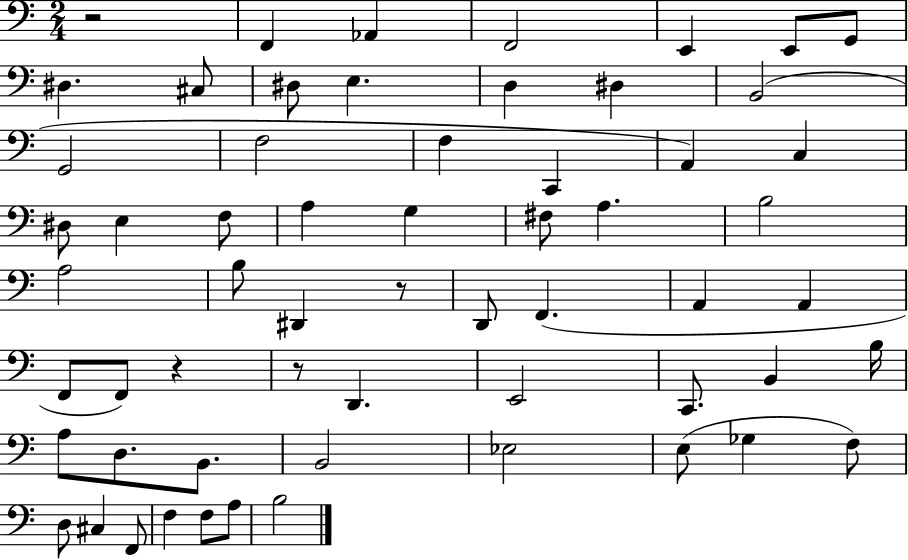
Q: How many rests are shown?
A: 4